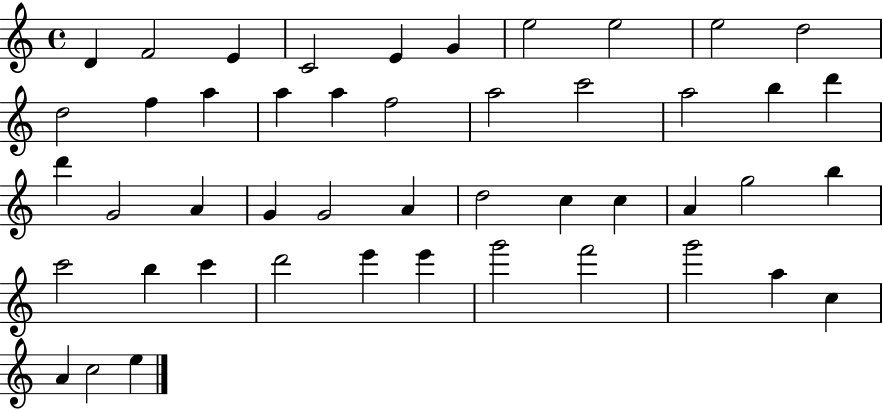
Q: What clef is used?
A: treble